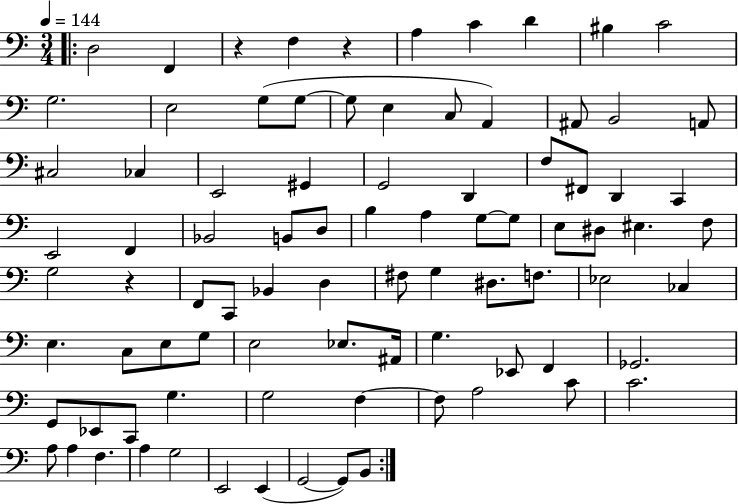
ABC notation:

X:1
T:
M:3/4
L:1/8
Q:1/4=144
K:C clef=bass
|: D,4 F,,2 | z2 F,2 z2 | A,2 C2 D2 | ^B,2 C4 |
G,6 | E,4 (G, G,- | G, E,2 C, A,,2) | ^A,, B,,4 =A,, |
^C,4 _C,2 | E,,4 ^G,,2 | G,,4 D,,2 | F, ^F,, D,,2 C,,2 |
E,,4 F,,2 | _B,,4 =B,, D, | B,2 A,2 G,- G, | E, ^D, ^E,3 F, |
G,4 z2 | F,, C,, _B,,2 D,2 | ^F, G,2 ^D,3/2 =F,3/2 | _E,4 _C,2 |
E,3 C, E, G, | E,4 _E,3/2 ^A,,/2 | G,3 _E,, F,,2 | _G,,6 |
G,, _E,, C,, G,3 | G,4 F,2- | F, A,4 C | C6 |
A, A,2 F,3 | A,2 G,4 | E,,4 (E,,2 | G,,4- G,,) B,, :|